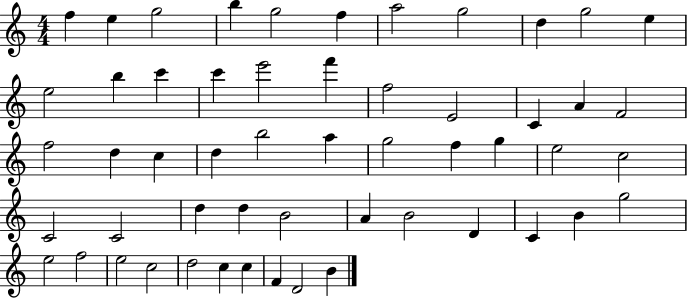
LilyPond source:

{
  \clef treble
  \numericTimeSignature
  \time 4/4
  \key c \major
  f''4 e''4 g''2 | b''4 g''2 f''4 | a''2 g''2 | d''4 g''2 e''4 | \break e''2 b''4 c'''4 | c'''4 e'''2 f'''4 | f''2 e'2 | c'4 a'4 f'2 | \break f''2 d''4 c''4 | d''4 b''2 a''4 | g''2 f''4 g''4 | e''2 c''2 | \break c'2 c'2 | d''4 d''4 b'2 | a'4 b'2 d'4 | c'4 b'4 g''2 | \break e''2 f''2 | e''2 c''2 | d''2 c''4 c''4 | f'4 d'2 b'4 | \break \bar "|."
}